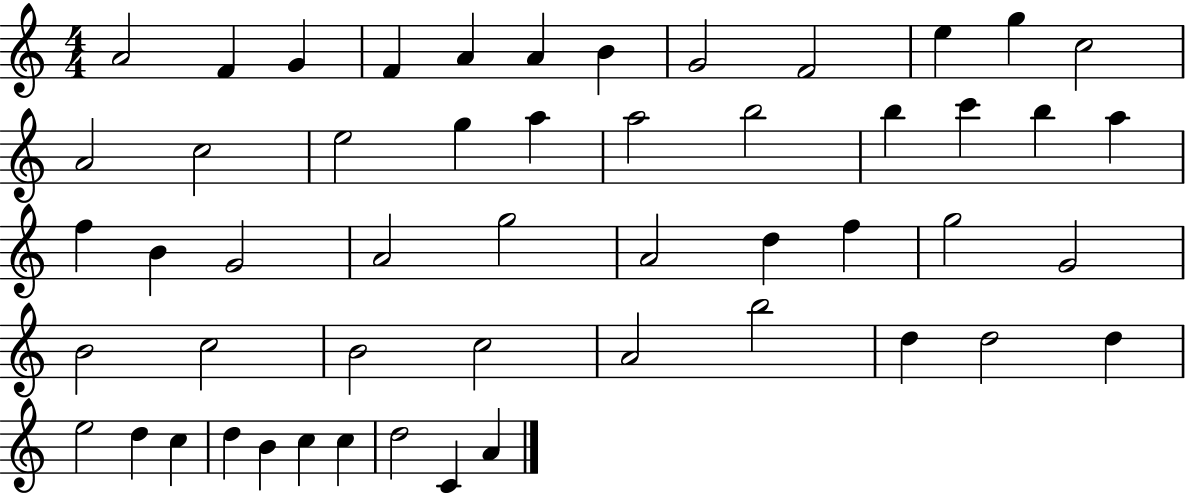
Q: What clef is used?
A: treble